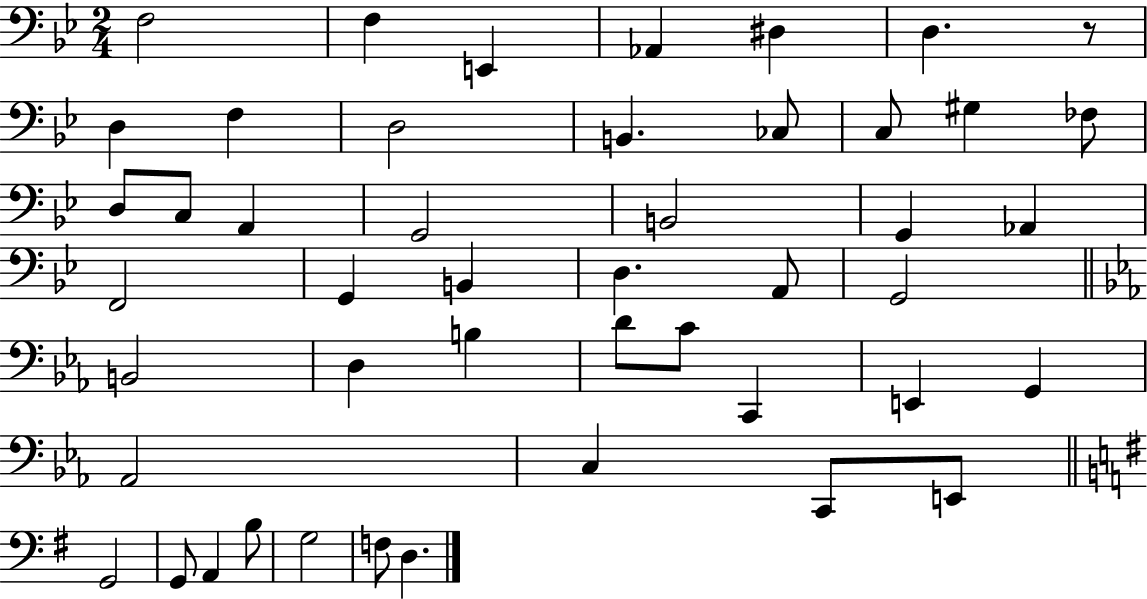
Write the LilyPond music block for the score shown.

{
  \clef bass
  \numericTimeSignature
  \time 2/4
  \key bes \major
  f2 | f4 e,4 | aes,4 dis4 | d4. r8 | \break d4 f4 | d2 | b,4. ces8 | c8 gis4 fes8 | \break d8 c8 a,4 | g,2 | b,2 | g,4 aes,4 | \break f,2 | g,4 b,4 | d4. a,8 | g,2 | \break \bar "||" \break \key ees \major b,2 | d4 b4 | d'8 c'8 c,4 | e,4 g,4 | \break aes,2 | c4 c,8 e,8 | \bar "||" \break \key g \major g,2 | g,8 a,4 b8 | g2 | f8 d4. | \break \bar "|."
}